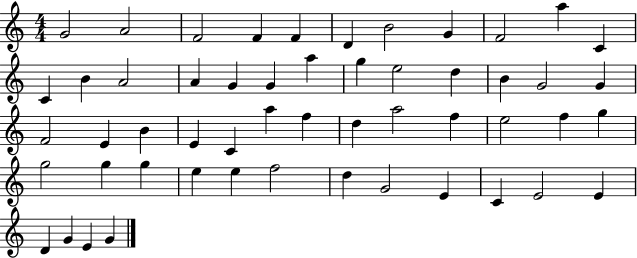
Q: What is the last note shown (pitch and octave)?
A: G4